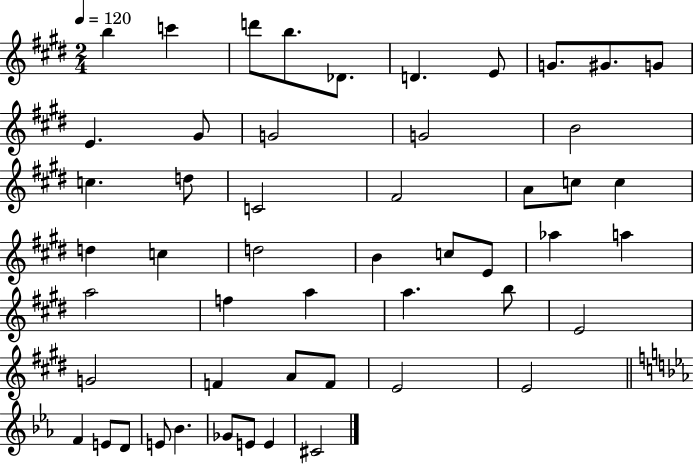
B5/q C6/q D6/e B5/e. Db4/e. D4/q. E4/e G4/e. G#4/e. G4/e E4/q. G#4/e G4/h G4/h B4/h C5/q. D5/e C4/h F#4/h A4/e C5/e C5/q D5/q C5/q D5/h B4/q C5/e E4/e Ab5/q A5/q A5/h F5/q A5/q A5/q. B5/e E4/h G4/h F4/q A4/e F4/e E4/h E4/h F4/q E4/e D4/e E4/e Bb4/q. Gb4/e E4/e E4/q C#4/h